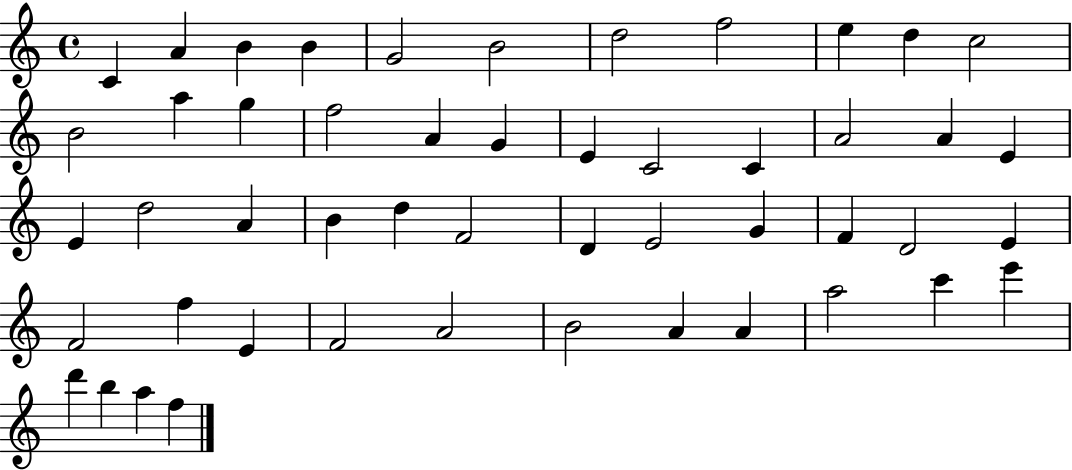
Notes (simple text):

C4/q A4/q B4/q B4/q G4/h B4/h D5/h F5/h E5/q D5/q C5/h B4/h A5/q G5/q F5/h A4/q G4/q E4/q C4/h C4/q A4/h A4/q E4/q E4/q D5/h A4/q B4/q D5/q F4/h D4/q E4/h G4/q F4/q D4/h E4/q F4/h F5/q E4/q F4/h A4/h B4/h A4/q A4/q A5/h C6/q E6/q D6/q B5/q A5/q F5/q